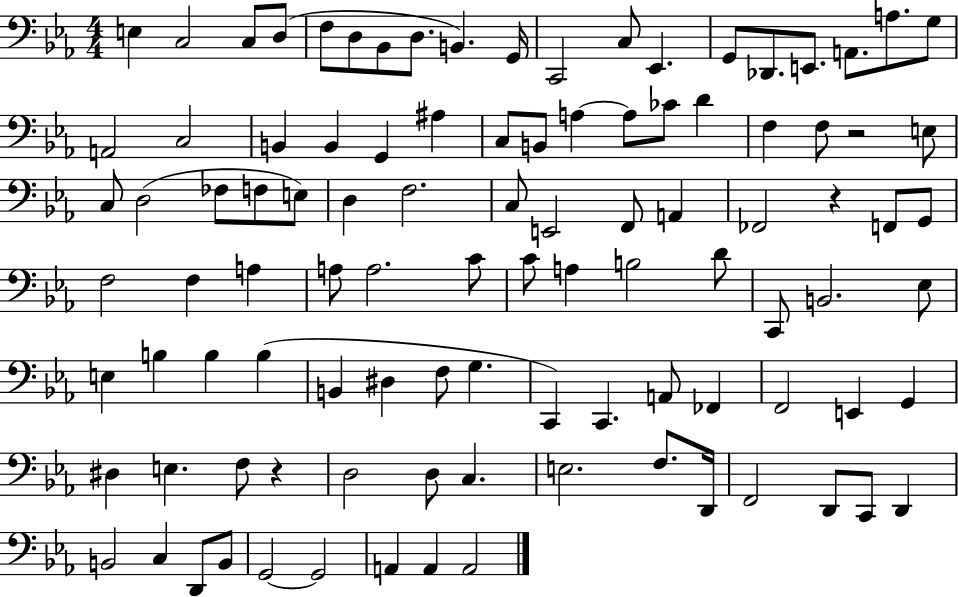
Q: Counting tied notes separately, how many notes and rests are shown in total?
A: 101